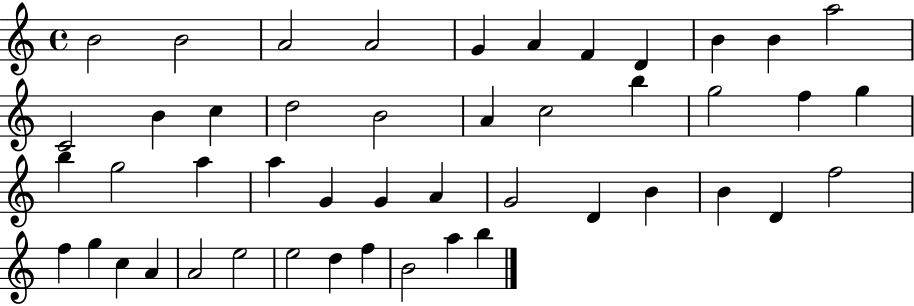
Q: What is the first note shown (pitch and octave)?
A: B4